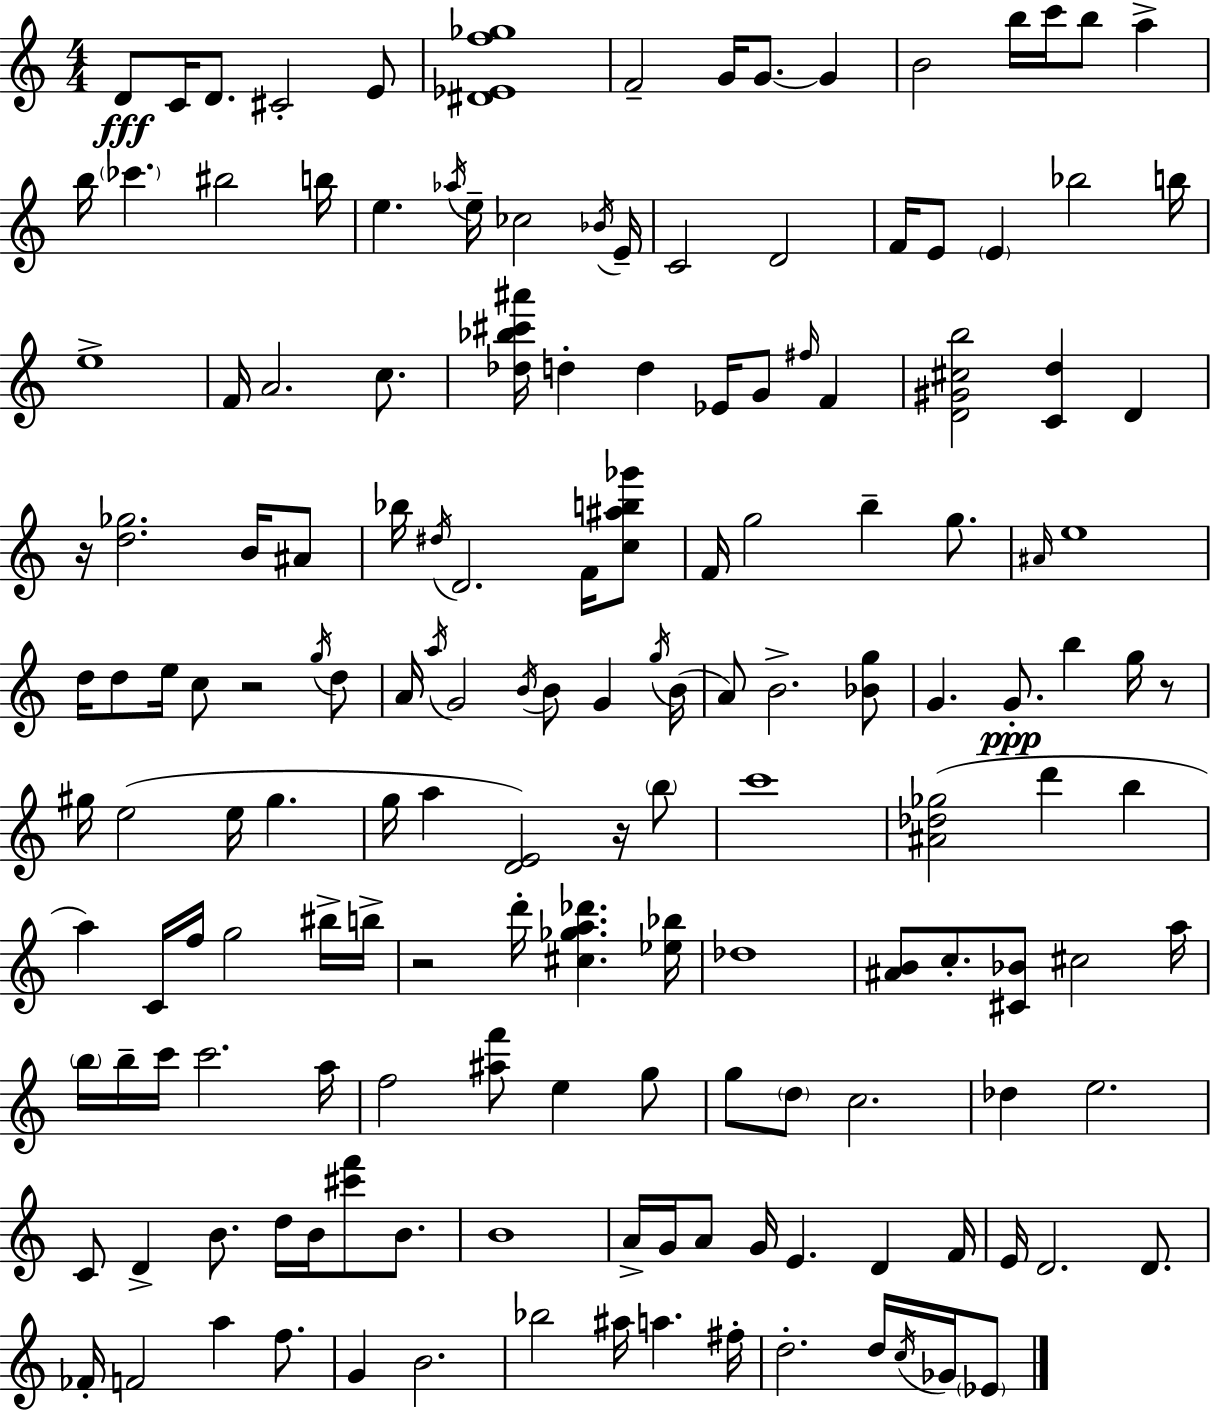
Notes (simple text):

D4/e C4/s D4/e. C#4/h E4/e [D#4,Eb4,F5,Gb5]/w F4/h G4/s G4/e. G4/q B4/h B5/s C6/s B5/e A5/q B5/s Cb6/q. B#5/h B5/s E5/q. {Ab5/s} E5/s Cb5/h {Bb4/s} E4/s C4/h D4/h F4/s E4/e E4/q Bb5/h B5/s E5/w F4/s A4/h. C5/e. [Db5,Bb5,C#6,A#6]/s D5/q D5/q Eb4/s G4/e {F#5/s} F4/q [D4,G#4,C#5,B5]/h [C4,D5]/q D4/q R/s [D5,Gb5]/h. B4/s A#4/e Bb5/s {D#5/s} D4/h. F4/s [C5,A#5,B5,Gb6]/e F4/s G5/h B5/q G5/e. {A#4/s} E5/w D5/s D5/e E5/s C5/e R/h {G5/s} D5/e A4/s {A5/s} G4/h {B4/s} B4/e G4/q {G5/s} B4/s A4/e B4/h. [Bb4,G5]/e G4/q. G4/e. B5/q G5/s R/e G#5/s E5/h E5/s G#5/q. G5/s A5/q [D4,E4]/h R/s B5/e C6/w [A#4,Db5,Gb5]/h D6/q B5/q A5/q C4/s F5/s G5/h B#5/s B5/s R/h D6/s [C#5,Gb5,A5,Db6]/q. [Eb5,Bb5]/s Db5/w [A#4,B4]/e C5/e. [C#4,Bb4]/e C#5/h A5/s B5/s B5/s C6/s C6/h. A5/s F5/h [A#5,F6]/e E5/q G5/e G5/e D5/e C5/h. Db5/q E5/h. C4/e D4/q B4/e. D5/s B4/s [C#6,F6]/e B4/e. B4/w A4/s G4/s A4/e G4/s E4/q. D4/q F4/s E4/s D4/h. D4/e. Fb4/s F4/h A5/q F5/e. G4/q B4/h. Bb5/h A#5/s A5/q. F#5/s D5/h. D5/s {C5/s} Gb4/s Eb4/e